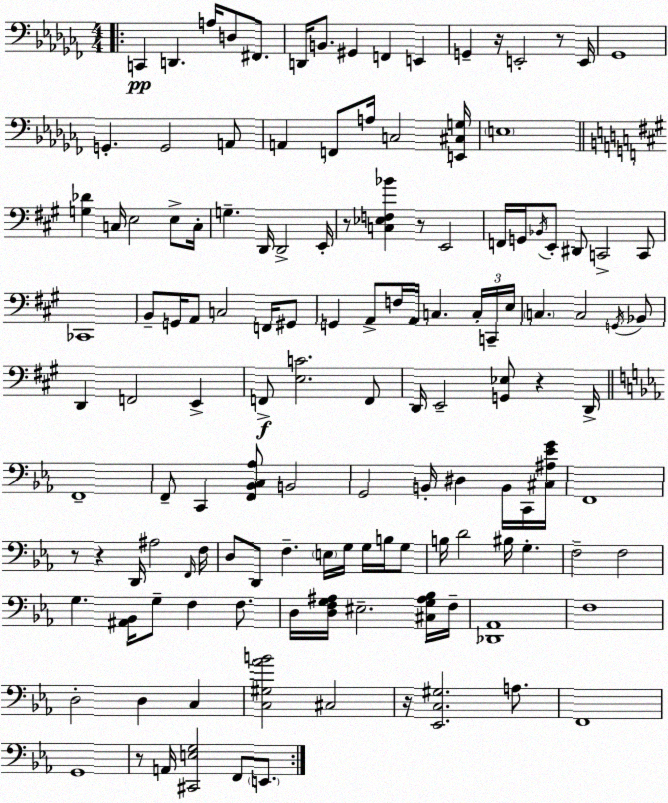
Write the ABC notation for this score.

X:1
T:
M:4/4
L:1/8
K:Abm clef=bass
|: !pp!=C,,2 =D,,3 =A,/2 =D, ^F,,3/2 | =D,,/2 =B,,3/2 ^G,,2 =F,,2 =E,,2 | !tenuto!=G,,2 z/2 .=E,,4 z =E,,/2 | G,,8 |
.=G,,3 =G,,4 =A,, | =A,,2 =F,, =A,/2 =C,4 [=E,,^C,=G,]/2 | =E,8 ||
K:A clef=bass
[=G,_D]2 =C,/2 E,4 !accent!E, .=C,/2 | !tenuto!=G,3 D,,/2 !accent!D,,4 .E,,/2 | z [=C,_E,=F,_B]2 z =E,,4 | =F,,/2 =G,,/2 {/_B,,/2} .E,, ^D,, !accent!=C,,4 =C,, |
_C,,8 | !tenuto!B,, =G,,/2 A,, =C,4 =F,,/2 ^G,, | =G,,2 !accent!A,, =F,/2 A,,/2 =C,3 (3.=C,/2 !tenuto!=C,,/2 E,/2 | =C,3 =C,4 {/=G,,/2} _B,, |
D,,2 =F,,4 !accent!E,,2 | !f!!accent!=F,, [E,=C]6 =F,, | D,,/2 !tenuto!E,,4 [=G,,_E,] z2 !accent!D,,/2 ||
K:Eb clef=bass
!tenuto!F,,8 | !tenuto!F,, C,,2 [F,,B,,C,A,] =B,,4 | G,,4 .=B,,/2 ^D,2 =B,,/2 C,,/2 [^C,^A,EG]/2 | F,,8 |
z z2 D,,/2 ^A,4 {F,,/2} F,/2 | D, D,, !tenuto!F,3 =E,/2 G,/2 G,/2 =B,/2 G, | =B,/2 D4 ^B,/2 .G,3 | !tenuto!F,4 F,4 |
G,3 [^A,,B,,]/2 !tenuto!G, F,2 F,3/2 | D,/2 [D,F,G,^A,]/2 !tenuto!^E,6 [^C,G,^A,B,]/2 !tenuto!F,/2 | [_D,,A,,]8 | F,8 |
.D,4 D,2 C,2 | [C,^G,A=B]4 ^C,4 | z/2 [E,,C,^G,]6 =A,3/2 | F,,8 |
G,,8 | z =A,,/2 [^C,,=E,G,]4 F,, =E,,3/2 :|